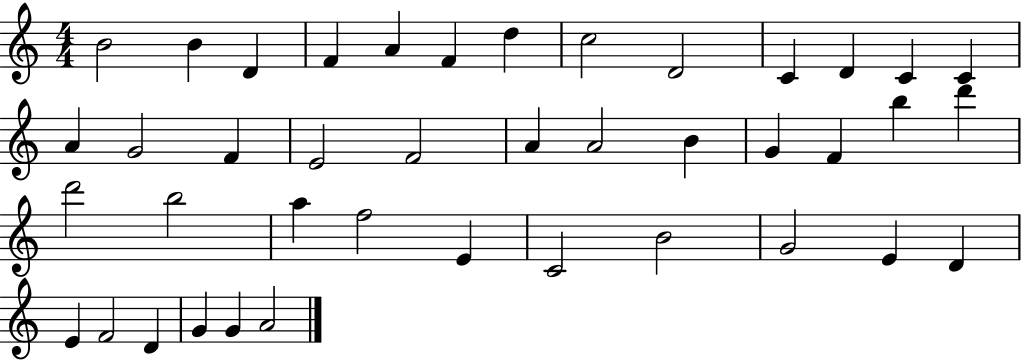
B4/h B4/q D4/q F4/q A4/q F4/q D5/q C5/h D4/h C4/q D4/q C4/q C4/q A4/q G4/h F4/q E4/h F4/h A4/q A4/h B4/q G4/q F4/q B5/q D6/q D6/h B5/h A5/q F5/h E4/q C4/h B4/h G4/h E4/q D4/q E4/q F4/h D4/q G4/q G4/q A4/h